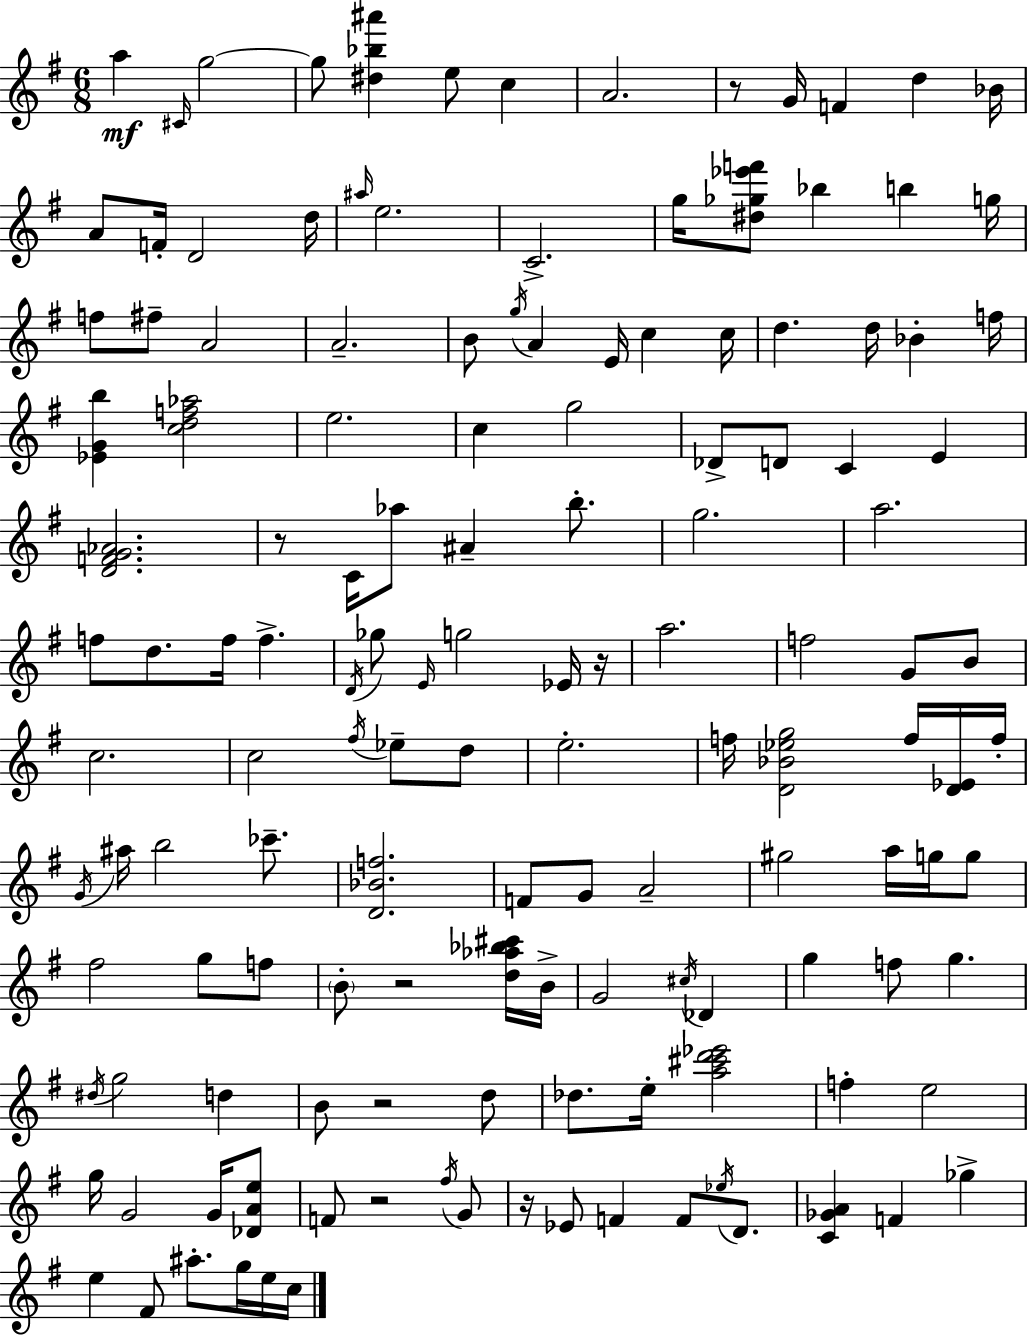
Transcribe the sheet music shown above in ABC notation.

X:1
T:
M:6/8
L:1/8
K:Em
!mf!a2 {^C/2} g4- | g [^d_b^a']2 e c2 | A6 | z G/2 =F2 d2 _B/2 |
A .=F/2 D4 d/2 | {^a/2} e6 | !accent!C6 | g/2 [^d_g_e'=f'] _b2 =b2 =g/2 |
=f !tenuto!^f A4 | !tenuto!A6 | B {/g/2} A2 E/2 c2 c/2 | d3 d/2 ._B2 =f/2 |
[_EGb]2 [cd=f_a]4 | e6 | c2 g4 | !accent!_D =D C2 E2 |
[D=FG_A]6 | z C/2 _a !tenuto!^A2 .b3/2 | g6 | a6 |
=f d3/2 =f/2 !accent!=f3 | {/D/2} _g {E/2} =g4 _E/2 z/2 | a6 | =f4 G B |
c6 | c4 {/f/2} !tenuto!_e d | .e6 | =f/2 [D_B_eg]4 =f/2 [D_E]/2 .=f/2 |
{/G/2} ^a/2 b4 !tenuto!_c'3/2 | [D_B=f]6 | =F G !tenuto!A4 | ^g4 a/2 =g/2 =g |
f4 g =f | .B z4 [d_a_b^c']/2 !accent!=B/2 | G4 {/^c/2} _D2 | g2 =f g3 |
{/^d/2} g4 =d2 | B z4 d | _d3/2 .e/2 [a^c'=d'_e']4 | .=f2 e4 |
g/2 G4 G/2 [_DAe] | =F z4 {/^f/2} G | z/2 _E =F2 =F {/_e/2} D3/2 | [C_GA]2 =F2 !accent!_g2 |
e2 F .^a3/2 g/2 e/2 c/2 |]